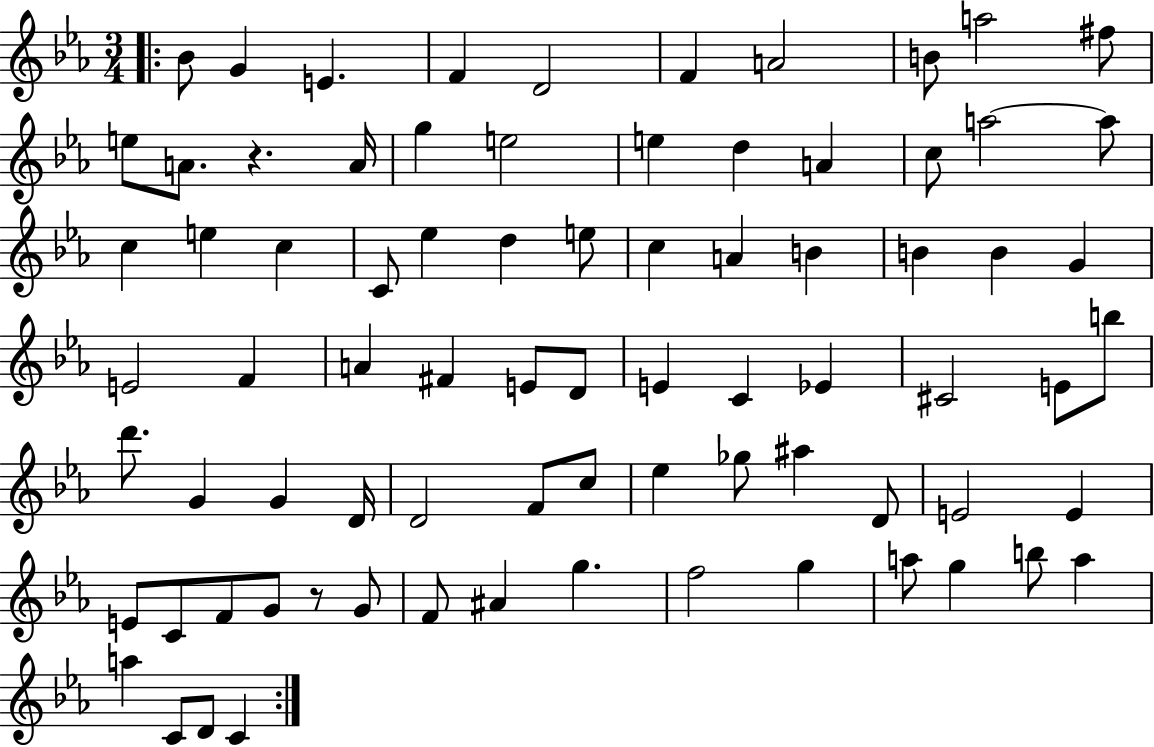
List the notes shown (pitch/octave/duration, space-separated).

Bb4/e G4/q E4/q. F4/q D4/h F4/q A4/h B4/e A5/h F#5/e E5/e A4/e. R/q. A4/s G5/q E5/h E5/q D5/q A4/q C5/e A5/h A5/e C5/q E5/q C5/q C4/e Eb5/q D5/q E5/e C5/q A4/q B4/q B4/q B4/q G4/q E4/h F4/q A4/q F#4/q E4/e D4/e E4/q C4/q Eb4/q C#4/h E4/e B5/e D6/e. G4/q G4/q D4/s D4/h F4/e C5/e Eb5/q Gb5/e A#5/q D4/e E4/h E4/q E4/e C4/e F4/e G4/e R/e G4/e F4/e A#4/q G5/q. F5/h G5/q A5/e G5/q B5/e A5/q A5/q C4/e D4/e C4/q